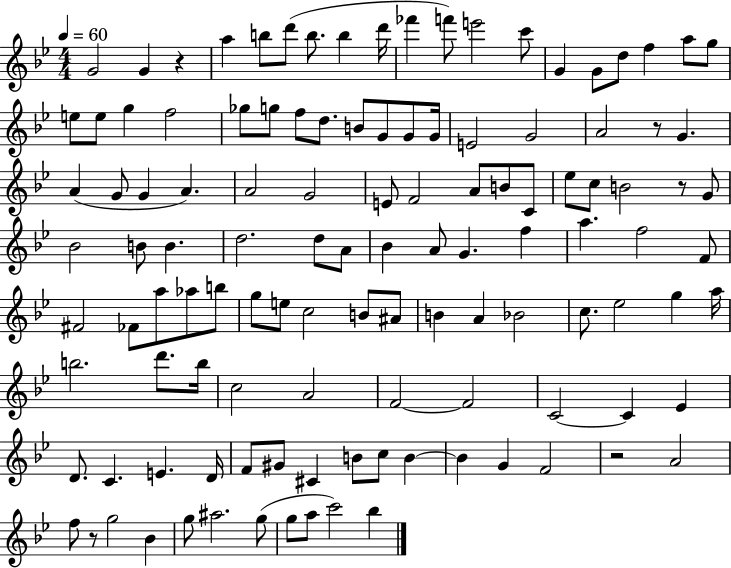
G4/h G4/q R/q A5/q B5/e D6/e B5/e. B5/q D6/s Fb6/q F6/e E6/h C6/e G4/q G4/e D5/e F5/q A5/e G5/e E5/e E5/e G5/q F5/h Gb5/e G5/e F5/e D5/e. B4/e G4/e G4/e G4/s E4/h G4/h A4/h R/e G4/q. A4/q G4/e G4/q A4/q. A4/h G4/h E4/e F4/h A4/e B4/e C4/e Eb5/e C5/e B4/h R/e G4/e Bb4/h B4/e B4/q. D5/h. D5/e A4/e Bb4/q A4/e G4/q. F5/q A5/q. F5/h F4/e F#4/h Fb4/e A5/e Ab5/e B5/e G5/e E5/e C5/h B4/e A#4/e B4/q A4/q Bb4/h C5/e. Eb5/h G5/q A5/s B5/h. D6/e. B5/s C5/h A4/h F4/h F4/h C4/h C4/q Eb4/q D4/e. C4/q. E4/q. D4/s F4/e G#4/e C#4/q B4/e C5/e B4/q B4/q G4/q F4/h R/h A4/h F5/e R/e G5/h Bb4/q G5/e A#5/h. G5/e G5/e A5/e C6/h Bb5/q